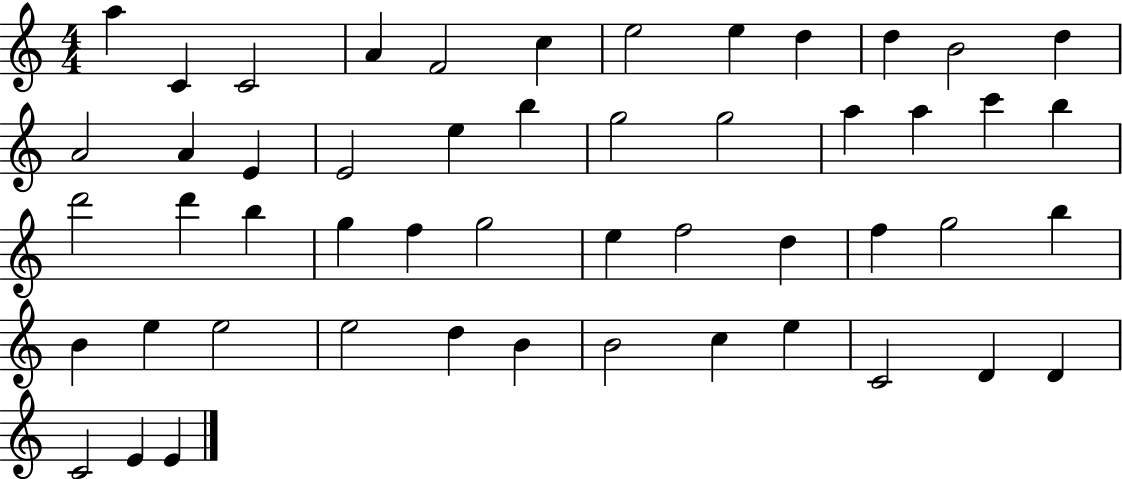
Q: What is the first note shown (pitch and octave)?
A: A5